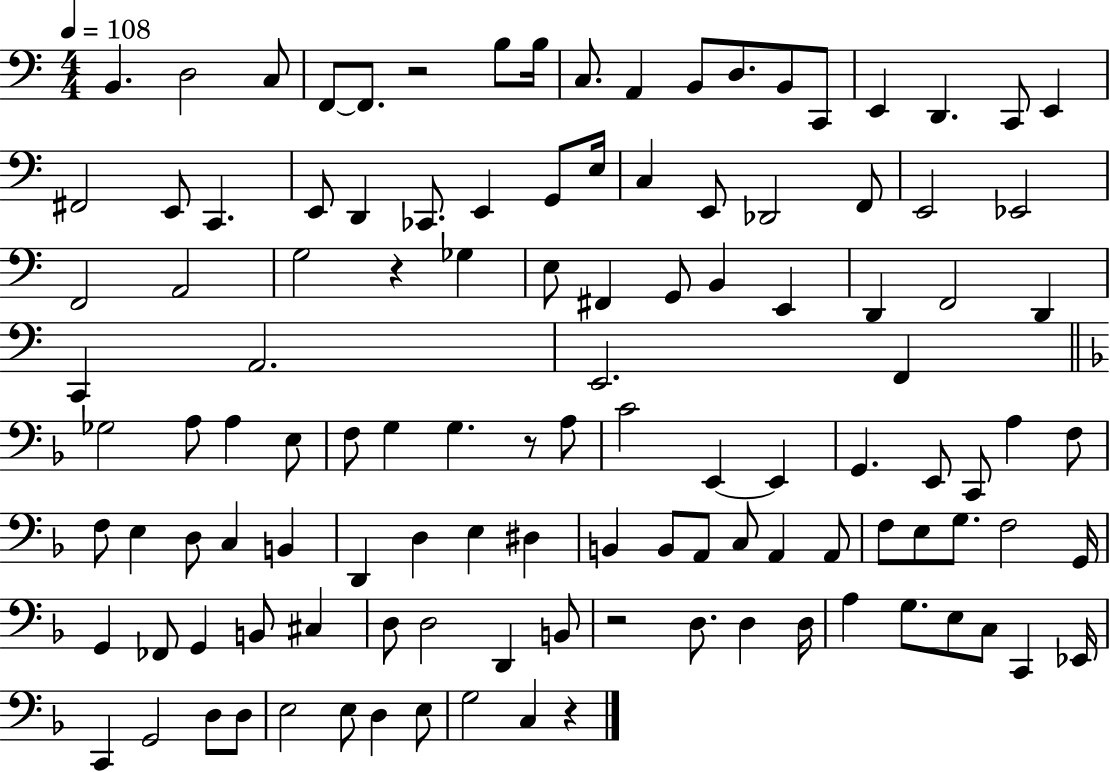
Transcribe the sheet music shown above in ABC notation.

X:1
T:
M:4/4
L:1/8
Q:1/4=108
K:C clef=bass
B,,3 D,4 C, | F,,- F,,3/2 z4 B, B,/2 | C,3/2 A,,2 B,, D,3/2 B,, C,, | E,,2 D,,3 C,, E,,2 |
^F,,4 E,, C,,3 | E,, D,,2 _C,,3/2 E,,2 G,, E,/2 | C,2 E,, _D,,4 F,, | E,,4 _E,,4 |
F,,4 A,,4 | G,4 z2 _G,2 | E, ^F,,2 G,, B,,2 E,,2 | D,,2 F,,4 D,,2 |
C,,2 A,,6 | E,,6 F,,2 ||
K:Dm clef=bass
_G,4 A, A,2 E, | F, G,2 G,3 z A, | C4 E,,2- E,,2 | G,,3 E,, C,, A,2 F, |
F, E,2 D, C,2 =B,,2 | D,,2 D,2 E,2 ^D,2 | =B,,2 =B,, A,, C, A,,2 A,, | F, E, G,3/2 F,4 G,,/2 |
G,,2 _F,, G,,2 =B,, ^C,2 | D, D,4 D,,2 =B,, | z4 D,3/2 D,2 D,/2 | A,2 G,3/2 E, C, C,,2 _E,,/2 |
C,,2 G,,4 D, D, | E,4 E, D,2 E, | G,4 C,2 z2 |]